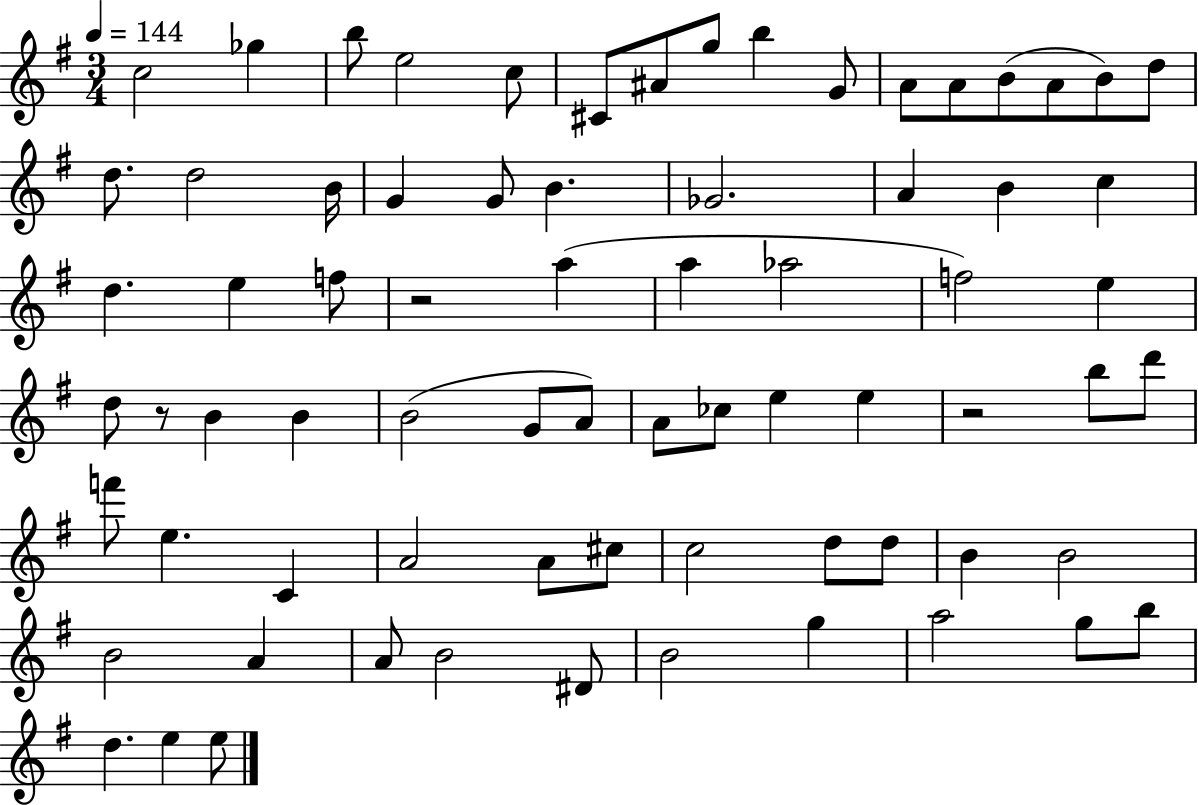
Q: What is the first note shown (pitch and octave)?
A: C5